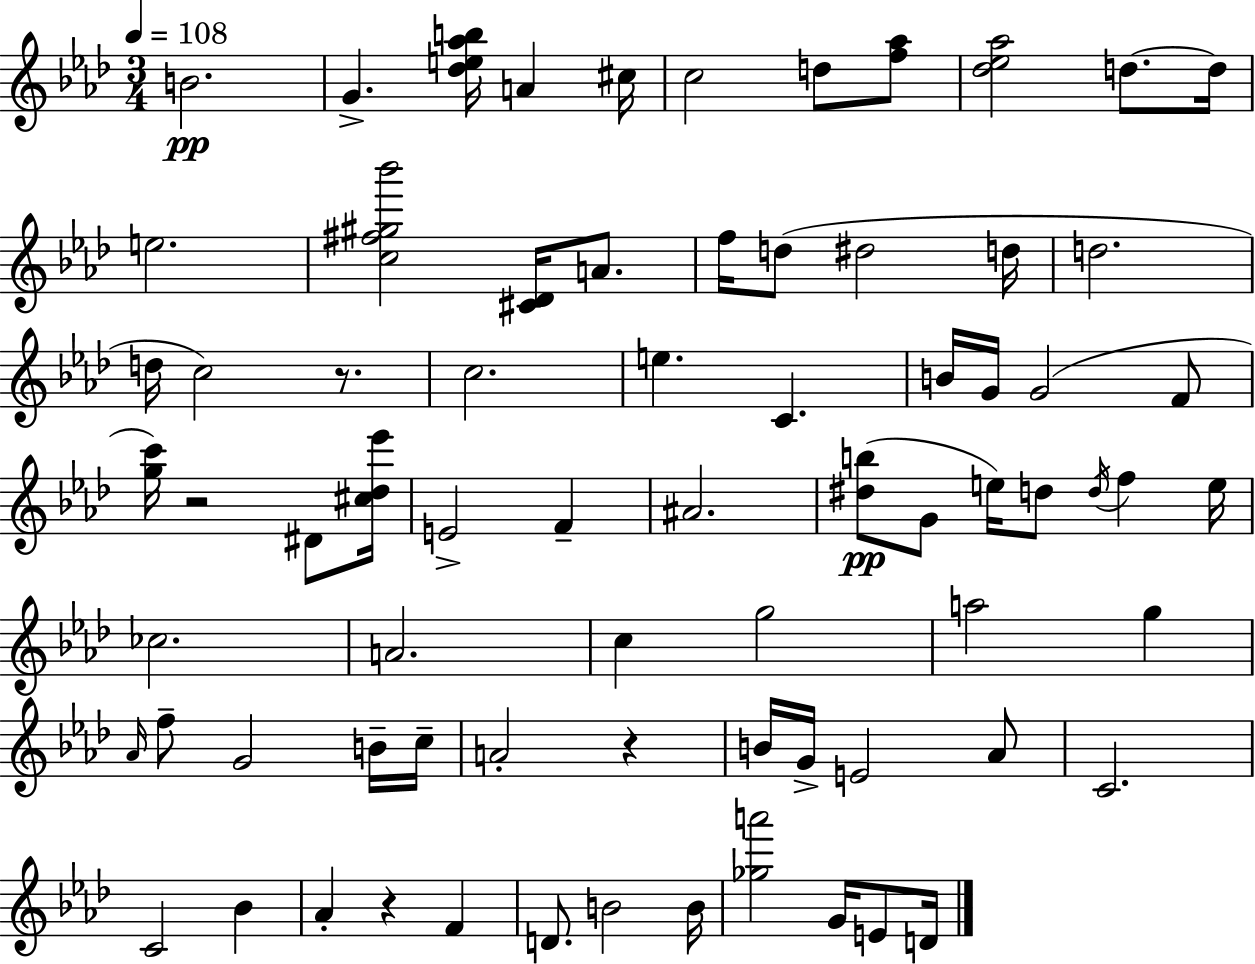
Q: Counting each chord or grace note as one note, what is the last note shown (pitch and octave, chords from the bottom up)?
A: D4